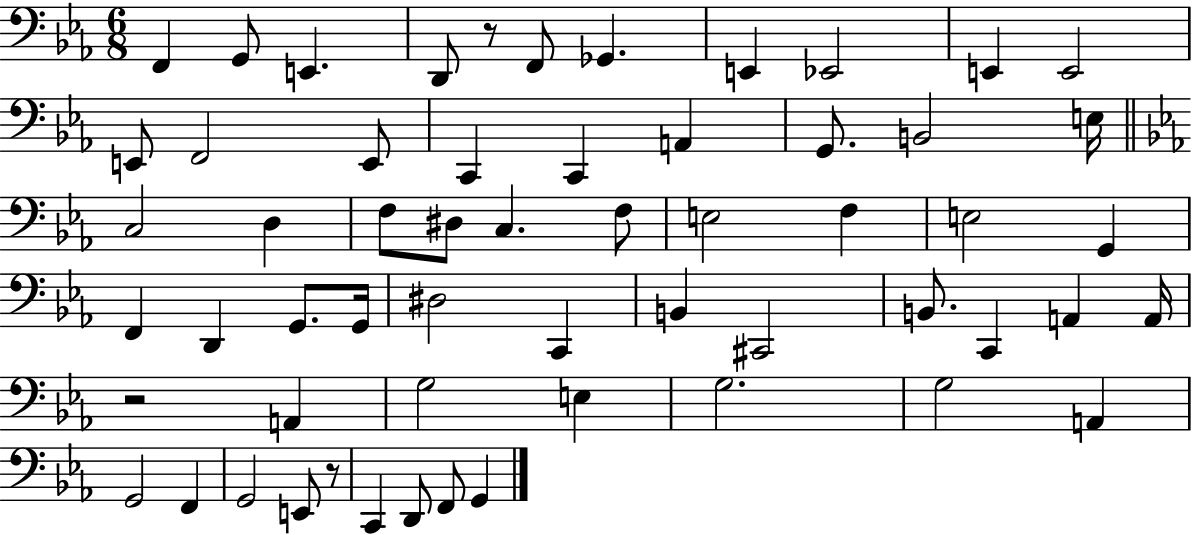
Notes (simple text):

F2/q G2/e E2/q. D2/e R/e F2/e Gb2/q. E2/q Eb2/h E2/q E2/h E2/e F2/h E2/e C2/q C2/q A2/q G2/e. B2/h E3/s C3/h D3/q F3/e D#3/e C3/q. F3/e E3/h F3/q E3/h G2/q F2/q D2/q G2/e. G2/s D#3/h C2/q B2/q C#2/h B2/e. C2/q A2/q A2/s R/h A2/q G3/h E3/q G3/h. G3/h A2/q G2/h F2/q G2/h E2/e R/e C2/q D2/e F2/e G2/q